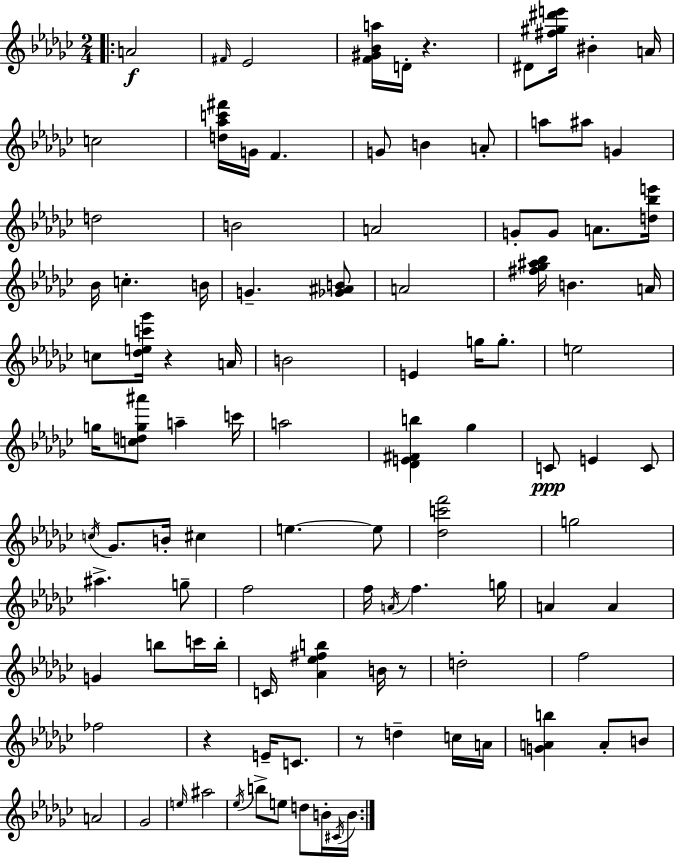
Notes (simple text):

A4/h {F#4/s} Eb4/h [F4,G#4,Bb4,A5]/s D4/s R/q. D#4/e [F#5,G#5,D#6,E6]/s B#4/q A4/s C5/h [D5,Ab5,C6,F#6]/s G4/s F4/q. G4/e B4/q A4/e A5/e A#5/e G4/q D5/h B4/h A4/h G4/e G4/e A4/e. [D5,Bb5,E6]/s Bb4/s C5/q. B4/s G4/q. [Gb4,A#4,B4]/e A4/h [F#5,Gb5,A#5,Bb5]/s B4/q. A4/s C5/e [Db5,E5,C6,Gb6]/s R/q A4/s B4/h E4/q G5/s G5/e. E5/h G5/s [C5,D5,G5,A#6]/e A5/q C6/s A5/h [Db4,E4,F#4,B5]/q Gb5/q C4/e E4/q C4/e {C5/s} Gb4/e. B4/s C#5/q E5/q. E5/e [Db5,C6,F6]/h G5/h A#5/q. G5/e F5/h F5/s {A4/s} F5/q. G5/s A4/q A4/q G4/q B5/e C6/s B5/s C4/s [Ab4,Eb5,F#5,B5]/q B4/s R/e D5/h F5/h Fb5/h R/q E4/s C4/e. R/e D5/q C5/s A4/s [G4,A4,B5]/q A4/e B4/e A4/h Gb4/h {E5/s} A#5/h {Eb5/s} B5/e E5/e D5/e B4/s {C#4/s} B4/s